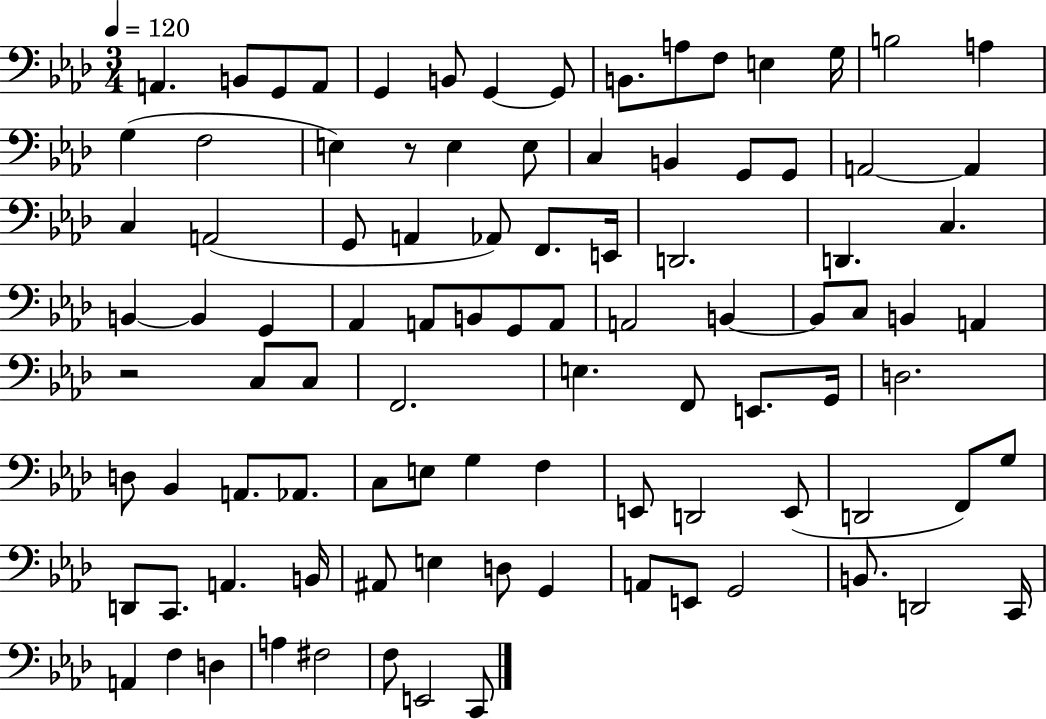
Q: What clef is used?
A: bass